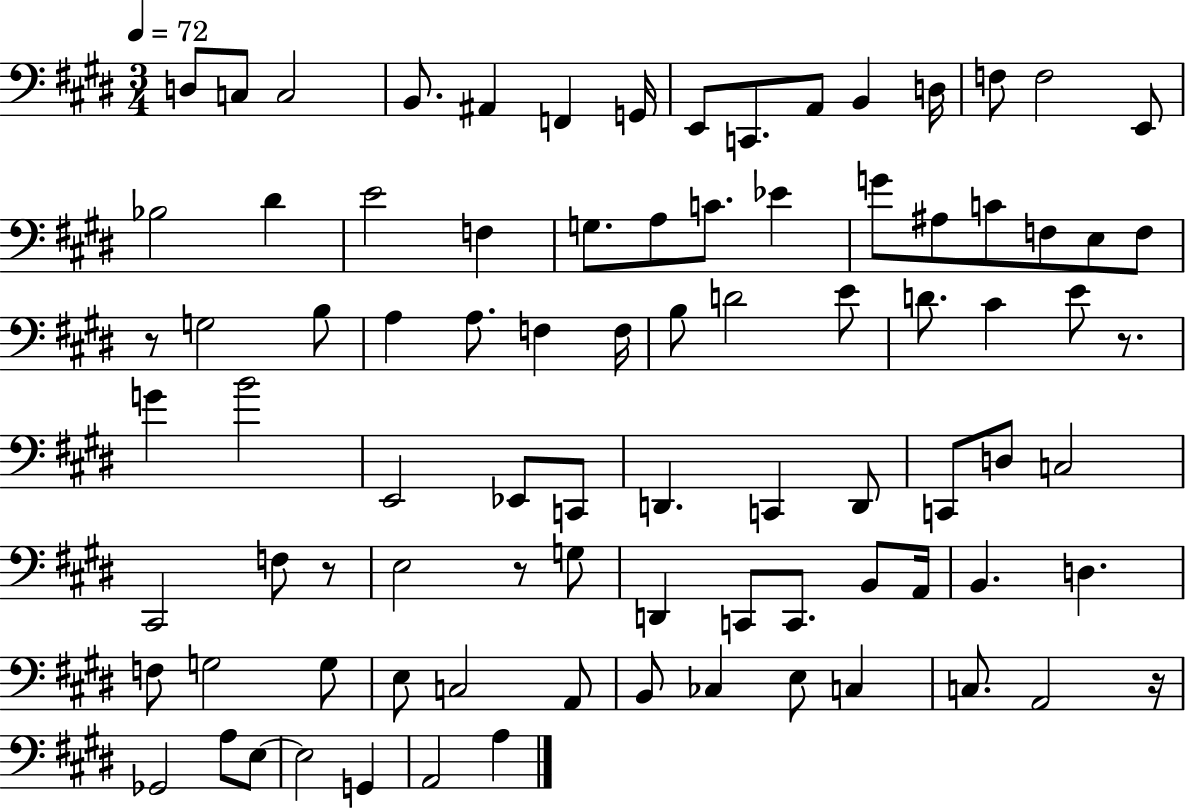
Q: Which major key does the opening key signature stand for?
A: E major